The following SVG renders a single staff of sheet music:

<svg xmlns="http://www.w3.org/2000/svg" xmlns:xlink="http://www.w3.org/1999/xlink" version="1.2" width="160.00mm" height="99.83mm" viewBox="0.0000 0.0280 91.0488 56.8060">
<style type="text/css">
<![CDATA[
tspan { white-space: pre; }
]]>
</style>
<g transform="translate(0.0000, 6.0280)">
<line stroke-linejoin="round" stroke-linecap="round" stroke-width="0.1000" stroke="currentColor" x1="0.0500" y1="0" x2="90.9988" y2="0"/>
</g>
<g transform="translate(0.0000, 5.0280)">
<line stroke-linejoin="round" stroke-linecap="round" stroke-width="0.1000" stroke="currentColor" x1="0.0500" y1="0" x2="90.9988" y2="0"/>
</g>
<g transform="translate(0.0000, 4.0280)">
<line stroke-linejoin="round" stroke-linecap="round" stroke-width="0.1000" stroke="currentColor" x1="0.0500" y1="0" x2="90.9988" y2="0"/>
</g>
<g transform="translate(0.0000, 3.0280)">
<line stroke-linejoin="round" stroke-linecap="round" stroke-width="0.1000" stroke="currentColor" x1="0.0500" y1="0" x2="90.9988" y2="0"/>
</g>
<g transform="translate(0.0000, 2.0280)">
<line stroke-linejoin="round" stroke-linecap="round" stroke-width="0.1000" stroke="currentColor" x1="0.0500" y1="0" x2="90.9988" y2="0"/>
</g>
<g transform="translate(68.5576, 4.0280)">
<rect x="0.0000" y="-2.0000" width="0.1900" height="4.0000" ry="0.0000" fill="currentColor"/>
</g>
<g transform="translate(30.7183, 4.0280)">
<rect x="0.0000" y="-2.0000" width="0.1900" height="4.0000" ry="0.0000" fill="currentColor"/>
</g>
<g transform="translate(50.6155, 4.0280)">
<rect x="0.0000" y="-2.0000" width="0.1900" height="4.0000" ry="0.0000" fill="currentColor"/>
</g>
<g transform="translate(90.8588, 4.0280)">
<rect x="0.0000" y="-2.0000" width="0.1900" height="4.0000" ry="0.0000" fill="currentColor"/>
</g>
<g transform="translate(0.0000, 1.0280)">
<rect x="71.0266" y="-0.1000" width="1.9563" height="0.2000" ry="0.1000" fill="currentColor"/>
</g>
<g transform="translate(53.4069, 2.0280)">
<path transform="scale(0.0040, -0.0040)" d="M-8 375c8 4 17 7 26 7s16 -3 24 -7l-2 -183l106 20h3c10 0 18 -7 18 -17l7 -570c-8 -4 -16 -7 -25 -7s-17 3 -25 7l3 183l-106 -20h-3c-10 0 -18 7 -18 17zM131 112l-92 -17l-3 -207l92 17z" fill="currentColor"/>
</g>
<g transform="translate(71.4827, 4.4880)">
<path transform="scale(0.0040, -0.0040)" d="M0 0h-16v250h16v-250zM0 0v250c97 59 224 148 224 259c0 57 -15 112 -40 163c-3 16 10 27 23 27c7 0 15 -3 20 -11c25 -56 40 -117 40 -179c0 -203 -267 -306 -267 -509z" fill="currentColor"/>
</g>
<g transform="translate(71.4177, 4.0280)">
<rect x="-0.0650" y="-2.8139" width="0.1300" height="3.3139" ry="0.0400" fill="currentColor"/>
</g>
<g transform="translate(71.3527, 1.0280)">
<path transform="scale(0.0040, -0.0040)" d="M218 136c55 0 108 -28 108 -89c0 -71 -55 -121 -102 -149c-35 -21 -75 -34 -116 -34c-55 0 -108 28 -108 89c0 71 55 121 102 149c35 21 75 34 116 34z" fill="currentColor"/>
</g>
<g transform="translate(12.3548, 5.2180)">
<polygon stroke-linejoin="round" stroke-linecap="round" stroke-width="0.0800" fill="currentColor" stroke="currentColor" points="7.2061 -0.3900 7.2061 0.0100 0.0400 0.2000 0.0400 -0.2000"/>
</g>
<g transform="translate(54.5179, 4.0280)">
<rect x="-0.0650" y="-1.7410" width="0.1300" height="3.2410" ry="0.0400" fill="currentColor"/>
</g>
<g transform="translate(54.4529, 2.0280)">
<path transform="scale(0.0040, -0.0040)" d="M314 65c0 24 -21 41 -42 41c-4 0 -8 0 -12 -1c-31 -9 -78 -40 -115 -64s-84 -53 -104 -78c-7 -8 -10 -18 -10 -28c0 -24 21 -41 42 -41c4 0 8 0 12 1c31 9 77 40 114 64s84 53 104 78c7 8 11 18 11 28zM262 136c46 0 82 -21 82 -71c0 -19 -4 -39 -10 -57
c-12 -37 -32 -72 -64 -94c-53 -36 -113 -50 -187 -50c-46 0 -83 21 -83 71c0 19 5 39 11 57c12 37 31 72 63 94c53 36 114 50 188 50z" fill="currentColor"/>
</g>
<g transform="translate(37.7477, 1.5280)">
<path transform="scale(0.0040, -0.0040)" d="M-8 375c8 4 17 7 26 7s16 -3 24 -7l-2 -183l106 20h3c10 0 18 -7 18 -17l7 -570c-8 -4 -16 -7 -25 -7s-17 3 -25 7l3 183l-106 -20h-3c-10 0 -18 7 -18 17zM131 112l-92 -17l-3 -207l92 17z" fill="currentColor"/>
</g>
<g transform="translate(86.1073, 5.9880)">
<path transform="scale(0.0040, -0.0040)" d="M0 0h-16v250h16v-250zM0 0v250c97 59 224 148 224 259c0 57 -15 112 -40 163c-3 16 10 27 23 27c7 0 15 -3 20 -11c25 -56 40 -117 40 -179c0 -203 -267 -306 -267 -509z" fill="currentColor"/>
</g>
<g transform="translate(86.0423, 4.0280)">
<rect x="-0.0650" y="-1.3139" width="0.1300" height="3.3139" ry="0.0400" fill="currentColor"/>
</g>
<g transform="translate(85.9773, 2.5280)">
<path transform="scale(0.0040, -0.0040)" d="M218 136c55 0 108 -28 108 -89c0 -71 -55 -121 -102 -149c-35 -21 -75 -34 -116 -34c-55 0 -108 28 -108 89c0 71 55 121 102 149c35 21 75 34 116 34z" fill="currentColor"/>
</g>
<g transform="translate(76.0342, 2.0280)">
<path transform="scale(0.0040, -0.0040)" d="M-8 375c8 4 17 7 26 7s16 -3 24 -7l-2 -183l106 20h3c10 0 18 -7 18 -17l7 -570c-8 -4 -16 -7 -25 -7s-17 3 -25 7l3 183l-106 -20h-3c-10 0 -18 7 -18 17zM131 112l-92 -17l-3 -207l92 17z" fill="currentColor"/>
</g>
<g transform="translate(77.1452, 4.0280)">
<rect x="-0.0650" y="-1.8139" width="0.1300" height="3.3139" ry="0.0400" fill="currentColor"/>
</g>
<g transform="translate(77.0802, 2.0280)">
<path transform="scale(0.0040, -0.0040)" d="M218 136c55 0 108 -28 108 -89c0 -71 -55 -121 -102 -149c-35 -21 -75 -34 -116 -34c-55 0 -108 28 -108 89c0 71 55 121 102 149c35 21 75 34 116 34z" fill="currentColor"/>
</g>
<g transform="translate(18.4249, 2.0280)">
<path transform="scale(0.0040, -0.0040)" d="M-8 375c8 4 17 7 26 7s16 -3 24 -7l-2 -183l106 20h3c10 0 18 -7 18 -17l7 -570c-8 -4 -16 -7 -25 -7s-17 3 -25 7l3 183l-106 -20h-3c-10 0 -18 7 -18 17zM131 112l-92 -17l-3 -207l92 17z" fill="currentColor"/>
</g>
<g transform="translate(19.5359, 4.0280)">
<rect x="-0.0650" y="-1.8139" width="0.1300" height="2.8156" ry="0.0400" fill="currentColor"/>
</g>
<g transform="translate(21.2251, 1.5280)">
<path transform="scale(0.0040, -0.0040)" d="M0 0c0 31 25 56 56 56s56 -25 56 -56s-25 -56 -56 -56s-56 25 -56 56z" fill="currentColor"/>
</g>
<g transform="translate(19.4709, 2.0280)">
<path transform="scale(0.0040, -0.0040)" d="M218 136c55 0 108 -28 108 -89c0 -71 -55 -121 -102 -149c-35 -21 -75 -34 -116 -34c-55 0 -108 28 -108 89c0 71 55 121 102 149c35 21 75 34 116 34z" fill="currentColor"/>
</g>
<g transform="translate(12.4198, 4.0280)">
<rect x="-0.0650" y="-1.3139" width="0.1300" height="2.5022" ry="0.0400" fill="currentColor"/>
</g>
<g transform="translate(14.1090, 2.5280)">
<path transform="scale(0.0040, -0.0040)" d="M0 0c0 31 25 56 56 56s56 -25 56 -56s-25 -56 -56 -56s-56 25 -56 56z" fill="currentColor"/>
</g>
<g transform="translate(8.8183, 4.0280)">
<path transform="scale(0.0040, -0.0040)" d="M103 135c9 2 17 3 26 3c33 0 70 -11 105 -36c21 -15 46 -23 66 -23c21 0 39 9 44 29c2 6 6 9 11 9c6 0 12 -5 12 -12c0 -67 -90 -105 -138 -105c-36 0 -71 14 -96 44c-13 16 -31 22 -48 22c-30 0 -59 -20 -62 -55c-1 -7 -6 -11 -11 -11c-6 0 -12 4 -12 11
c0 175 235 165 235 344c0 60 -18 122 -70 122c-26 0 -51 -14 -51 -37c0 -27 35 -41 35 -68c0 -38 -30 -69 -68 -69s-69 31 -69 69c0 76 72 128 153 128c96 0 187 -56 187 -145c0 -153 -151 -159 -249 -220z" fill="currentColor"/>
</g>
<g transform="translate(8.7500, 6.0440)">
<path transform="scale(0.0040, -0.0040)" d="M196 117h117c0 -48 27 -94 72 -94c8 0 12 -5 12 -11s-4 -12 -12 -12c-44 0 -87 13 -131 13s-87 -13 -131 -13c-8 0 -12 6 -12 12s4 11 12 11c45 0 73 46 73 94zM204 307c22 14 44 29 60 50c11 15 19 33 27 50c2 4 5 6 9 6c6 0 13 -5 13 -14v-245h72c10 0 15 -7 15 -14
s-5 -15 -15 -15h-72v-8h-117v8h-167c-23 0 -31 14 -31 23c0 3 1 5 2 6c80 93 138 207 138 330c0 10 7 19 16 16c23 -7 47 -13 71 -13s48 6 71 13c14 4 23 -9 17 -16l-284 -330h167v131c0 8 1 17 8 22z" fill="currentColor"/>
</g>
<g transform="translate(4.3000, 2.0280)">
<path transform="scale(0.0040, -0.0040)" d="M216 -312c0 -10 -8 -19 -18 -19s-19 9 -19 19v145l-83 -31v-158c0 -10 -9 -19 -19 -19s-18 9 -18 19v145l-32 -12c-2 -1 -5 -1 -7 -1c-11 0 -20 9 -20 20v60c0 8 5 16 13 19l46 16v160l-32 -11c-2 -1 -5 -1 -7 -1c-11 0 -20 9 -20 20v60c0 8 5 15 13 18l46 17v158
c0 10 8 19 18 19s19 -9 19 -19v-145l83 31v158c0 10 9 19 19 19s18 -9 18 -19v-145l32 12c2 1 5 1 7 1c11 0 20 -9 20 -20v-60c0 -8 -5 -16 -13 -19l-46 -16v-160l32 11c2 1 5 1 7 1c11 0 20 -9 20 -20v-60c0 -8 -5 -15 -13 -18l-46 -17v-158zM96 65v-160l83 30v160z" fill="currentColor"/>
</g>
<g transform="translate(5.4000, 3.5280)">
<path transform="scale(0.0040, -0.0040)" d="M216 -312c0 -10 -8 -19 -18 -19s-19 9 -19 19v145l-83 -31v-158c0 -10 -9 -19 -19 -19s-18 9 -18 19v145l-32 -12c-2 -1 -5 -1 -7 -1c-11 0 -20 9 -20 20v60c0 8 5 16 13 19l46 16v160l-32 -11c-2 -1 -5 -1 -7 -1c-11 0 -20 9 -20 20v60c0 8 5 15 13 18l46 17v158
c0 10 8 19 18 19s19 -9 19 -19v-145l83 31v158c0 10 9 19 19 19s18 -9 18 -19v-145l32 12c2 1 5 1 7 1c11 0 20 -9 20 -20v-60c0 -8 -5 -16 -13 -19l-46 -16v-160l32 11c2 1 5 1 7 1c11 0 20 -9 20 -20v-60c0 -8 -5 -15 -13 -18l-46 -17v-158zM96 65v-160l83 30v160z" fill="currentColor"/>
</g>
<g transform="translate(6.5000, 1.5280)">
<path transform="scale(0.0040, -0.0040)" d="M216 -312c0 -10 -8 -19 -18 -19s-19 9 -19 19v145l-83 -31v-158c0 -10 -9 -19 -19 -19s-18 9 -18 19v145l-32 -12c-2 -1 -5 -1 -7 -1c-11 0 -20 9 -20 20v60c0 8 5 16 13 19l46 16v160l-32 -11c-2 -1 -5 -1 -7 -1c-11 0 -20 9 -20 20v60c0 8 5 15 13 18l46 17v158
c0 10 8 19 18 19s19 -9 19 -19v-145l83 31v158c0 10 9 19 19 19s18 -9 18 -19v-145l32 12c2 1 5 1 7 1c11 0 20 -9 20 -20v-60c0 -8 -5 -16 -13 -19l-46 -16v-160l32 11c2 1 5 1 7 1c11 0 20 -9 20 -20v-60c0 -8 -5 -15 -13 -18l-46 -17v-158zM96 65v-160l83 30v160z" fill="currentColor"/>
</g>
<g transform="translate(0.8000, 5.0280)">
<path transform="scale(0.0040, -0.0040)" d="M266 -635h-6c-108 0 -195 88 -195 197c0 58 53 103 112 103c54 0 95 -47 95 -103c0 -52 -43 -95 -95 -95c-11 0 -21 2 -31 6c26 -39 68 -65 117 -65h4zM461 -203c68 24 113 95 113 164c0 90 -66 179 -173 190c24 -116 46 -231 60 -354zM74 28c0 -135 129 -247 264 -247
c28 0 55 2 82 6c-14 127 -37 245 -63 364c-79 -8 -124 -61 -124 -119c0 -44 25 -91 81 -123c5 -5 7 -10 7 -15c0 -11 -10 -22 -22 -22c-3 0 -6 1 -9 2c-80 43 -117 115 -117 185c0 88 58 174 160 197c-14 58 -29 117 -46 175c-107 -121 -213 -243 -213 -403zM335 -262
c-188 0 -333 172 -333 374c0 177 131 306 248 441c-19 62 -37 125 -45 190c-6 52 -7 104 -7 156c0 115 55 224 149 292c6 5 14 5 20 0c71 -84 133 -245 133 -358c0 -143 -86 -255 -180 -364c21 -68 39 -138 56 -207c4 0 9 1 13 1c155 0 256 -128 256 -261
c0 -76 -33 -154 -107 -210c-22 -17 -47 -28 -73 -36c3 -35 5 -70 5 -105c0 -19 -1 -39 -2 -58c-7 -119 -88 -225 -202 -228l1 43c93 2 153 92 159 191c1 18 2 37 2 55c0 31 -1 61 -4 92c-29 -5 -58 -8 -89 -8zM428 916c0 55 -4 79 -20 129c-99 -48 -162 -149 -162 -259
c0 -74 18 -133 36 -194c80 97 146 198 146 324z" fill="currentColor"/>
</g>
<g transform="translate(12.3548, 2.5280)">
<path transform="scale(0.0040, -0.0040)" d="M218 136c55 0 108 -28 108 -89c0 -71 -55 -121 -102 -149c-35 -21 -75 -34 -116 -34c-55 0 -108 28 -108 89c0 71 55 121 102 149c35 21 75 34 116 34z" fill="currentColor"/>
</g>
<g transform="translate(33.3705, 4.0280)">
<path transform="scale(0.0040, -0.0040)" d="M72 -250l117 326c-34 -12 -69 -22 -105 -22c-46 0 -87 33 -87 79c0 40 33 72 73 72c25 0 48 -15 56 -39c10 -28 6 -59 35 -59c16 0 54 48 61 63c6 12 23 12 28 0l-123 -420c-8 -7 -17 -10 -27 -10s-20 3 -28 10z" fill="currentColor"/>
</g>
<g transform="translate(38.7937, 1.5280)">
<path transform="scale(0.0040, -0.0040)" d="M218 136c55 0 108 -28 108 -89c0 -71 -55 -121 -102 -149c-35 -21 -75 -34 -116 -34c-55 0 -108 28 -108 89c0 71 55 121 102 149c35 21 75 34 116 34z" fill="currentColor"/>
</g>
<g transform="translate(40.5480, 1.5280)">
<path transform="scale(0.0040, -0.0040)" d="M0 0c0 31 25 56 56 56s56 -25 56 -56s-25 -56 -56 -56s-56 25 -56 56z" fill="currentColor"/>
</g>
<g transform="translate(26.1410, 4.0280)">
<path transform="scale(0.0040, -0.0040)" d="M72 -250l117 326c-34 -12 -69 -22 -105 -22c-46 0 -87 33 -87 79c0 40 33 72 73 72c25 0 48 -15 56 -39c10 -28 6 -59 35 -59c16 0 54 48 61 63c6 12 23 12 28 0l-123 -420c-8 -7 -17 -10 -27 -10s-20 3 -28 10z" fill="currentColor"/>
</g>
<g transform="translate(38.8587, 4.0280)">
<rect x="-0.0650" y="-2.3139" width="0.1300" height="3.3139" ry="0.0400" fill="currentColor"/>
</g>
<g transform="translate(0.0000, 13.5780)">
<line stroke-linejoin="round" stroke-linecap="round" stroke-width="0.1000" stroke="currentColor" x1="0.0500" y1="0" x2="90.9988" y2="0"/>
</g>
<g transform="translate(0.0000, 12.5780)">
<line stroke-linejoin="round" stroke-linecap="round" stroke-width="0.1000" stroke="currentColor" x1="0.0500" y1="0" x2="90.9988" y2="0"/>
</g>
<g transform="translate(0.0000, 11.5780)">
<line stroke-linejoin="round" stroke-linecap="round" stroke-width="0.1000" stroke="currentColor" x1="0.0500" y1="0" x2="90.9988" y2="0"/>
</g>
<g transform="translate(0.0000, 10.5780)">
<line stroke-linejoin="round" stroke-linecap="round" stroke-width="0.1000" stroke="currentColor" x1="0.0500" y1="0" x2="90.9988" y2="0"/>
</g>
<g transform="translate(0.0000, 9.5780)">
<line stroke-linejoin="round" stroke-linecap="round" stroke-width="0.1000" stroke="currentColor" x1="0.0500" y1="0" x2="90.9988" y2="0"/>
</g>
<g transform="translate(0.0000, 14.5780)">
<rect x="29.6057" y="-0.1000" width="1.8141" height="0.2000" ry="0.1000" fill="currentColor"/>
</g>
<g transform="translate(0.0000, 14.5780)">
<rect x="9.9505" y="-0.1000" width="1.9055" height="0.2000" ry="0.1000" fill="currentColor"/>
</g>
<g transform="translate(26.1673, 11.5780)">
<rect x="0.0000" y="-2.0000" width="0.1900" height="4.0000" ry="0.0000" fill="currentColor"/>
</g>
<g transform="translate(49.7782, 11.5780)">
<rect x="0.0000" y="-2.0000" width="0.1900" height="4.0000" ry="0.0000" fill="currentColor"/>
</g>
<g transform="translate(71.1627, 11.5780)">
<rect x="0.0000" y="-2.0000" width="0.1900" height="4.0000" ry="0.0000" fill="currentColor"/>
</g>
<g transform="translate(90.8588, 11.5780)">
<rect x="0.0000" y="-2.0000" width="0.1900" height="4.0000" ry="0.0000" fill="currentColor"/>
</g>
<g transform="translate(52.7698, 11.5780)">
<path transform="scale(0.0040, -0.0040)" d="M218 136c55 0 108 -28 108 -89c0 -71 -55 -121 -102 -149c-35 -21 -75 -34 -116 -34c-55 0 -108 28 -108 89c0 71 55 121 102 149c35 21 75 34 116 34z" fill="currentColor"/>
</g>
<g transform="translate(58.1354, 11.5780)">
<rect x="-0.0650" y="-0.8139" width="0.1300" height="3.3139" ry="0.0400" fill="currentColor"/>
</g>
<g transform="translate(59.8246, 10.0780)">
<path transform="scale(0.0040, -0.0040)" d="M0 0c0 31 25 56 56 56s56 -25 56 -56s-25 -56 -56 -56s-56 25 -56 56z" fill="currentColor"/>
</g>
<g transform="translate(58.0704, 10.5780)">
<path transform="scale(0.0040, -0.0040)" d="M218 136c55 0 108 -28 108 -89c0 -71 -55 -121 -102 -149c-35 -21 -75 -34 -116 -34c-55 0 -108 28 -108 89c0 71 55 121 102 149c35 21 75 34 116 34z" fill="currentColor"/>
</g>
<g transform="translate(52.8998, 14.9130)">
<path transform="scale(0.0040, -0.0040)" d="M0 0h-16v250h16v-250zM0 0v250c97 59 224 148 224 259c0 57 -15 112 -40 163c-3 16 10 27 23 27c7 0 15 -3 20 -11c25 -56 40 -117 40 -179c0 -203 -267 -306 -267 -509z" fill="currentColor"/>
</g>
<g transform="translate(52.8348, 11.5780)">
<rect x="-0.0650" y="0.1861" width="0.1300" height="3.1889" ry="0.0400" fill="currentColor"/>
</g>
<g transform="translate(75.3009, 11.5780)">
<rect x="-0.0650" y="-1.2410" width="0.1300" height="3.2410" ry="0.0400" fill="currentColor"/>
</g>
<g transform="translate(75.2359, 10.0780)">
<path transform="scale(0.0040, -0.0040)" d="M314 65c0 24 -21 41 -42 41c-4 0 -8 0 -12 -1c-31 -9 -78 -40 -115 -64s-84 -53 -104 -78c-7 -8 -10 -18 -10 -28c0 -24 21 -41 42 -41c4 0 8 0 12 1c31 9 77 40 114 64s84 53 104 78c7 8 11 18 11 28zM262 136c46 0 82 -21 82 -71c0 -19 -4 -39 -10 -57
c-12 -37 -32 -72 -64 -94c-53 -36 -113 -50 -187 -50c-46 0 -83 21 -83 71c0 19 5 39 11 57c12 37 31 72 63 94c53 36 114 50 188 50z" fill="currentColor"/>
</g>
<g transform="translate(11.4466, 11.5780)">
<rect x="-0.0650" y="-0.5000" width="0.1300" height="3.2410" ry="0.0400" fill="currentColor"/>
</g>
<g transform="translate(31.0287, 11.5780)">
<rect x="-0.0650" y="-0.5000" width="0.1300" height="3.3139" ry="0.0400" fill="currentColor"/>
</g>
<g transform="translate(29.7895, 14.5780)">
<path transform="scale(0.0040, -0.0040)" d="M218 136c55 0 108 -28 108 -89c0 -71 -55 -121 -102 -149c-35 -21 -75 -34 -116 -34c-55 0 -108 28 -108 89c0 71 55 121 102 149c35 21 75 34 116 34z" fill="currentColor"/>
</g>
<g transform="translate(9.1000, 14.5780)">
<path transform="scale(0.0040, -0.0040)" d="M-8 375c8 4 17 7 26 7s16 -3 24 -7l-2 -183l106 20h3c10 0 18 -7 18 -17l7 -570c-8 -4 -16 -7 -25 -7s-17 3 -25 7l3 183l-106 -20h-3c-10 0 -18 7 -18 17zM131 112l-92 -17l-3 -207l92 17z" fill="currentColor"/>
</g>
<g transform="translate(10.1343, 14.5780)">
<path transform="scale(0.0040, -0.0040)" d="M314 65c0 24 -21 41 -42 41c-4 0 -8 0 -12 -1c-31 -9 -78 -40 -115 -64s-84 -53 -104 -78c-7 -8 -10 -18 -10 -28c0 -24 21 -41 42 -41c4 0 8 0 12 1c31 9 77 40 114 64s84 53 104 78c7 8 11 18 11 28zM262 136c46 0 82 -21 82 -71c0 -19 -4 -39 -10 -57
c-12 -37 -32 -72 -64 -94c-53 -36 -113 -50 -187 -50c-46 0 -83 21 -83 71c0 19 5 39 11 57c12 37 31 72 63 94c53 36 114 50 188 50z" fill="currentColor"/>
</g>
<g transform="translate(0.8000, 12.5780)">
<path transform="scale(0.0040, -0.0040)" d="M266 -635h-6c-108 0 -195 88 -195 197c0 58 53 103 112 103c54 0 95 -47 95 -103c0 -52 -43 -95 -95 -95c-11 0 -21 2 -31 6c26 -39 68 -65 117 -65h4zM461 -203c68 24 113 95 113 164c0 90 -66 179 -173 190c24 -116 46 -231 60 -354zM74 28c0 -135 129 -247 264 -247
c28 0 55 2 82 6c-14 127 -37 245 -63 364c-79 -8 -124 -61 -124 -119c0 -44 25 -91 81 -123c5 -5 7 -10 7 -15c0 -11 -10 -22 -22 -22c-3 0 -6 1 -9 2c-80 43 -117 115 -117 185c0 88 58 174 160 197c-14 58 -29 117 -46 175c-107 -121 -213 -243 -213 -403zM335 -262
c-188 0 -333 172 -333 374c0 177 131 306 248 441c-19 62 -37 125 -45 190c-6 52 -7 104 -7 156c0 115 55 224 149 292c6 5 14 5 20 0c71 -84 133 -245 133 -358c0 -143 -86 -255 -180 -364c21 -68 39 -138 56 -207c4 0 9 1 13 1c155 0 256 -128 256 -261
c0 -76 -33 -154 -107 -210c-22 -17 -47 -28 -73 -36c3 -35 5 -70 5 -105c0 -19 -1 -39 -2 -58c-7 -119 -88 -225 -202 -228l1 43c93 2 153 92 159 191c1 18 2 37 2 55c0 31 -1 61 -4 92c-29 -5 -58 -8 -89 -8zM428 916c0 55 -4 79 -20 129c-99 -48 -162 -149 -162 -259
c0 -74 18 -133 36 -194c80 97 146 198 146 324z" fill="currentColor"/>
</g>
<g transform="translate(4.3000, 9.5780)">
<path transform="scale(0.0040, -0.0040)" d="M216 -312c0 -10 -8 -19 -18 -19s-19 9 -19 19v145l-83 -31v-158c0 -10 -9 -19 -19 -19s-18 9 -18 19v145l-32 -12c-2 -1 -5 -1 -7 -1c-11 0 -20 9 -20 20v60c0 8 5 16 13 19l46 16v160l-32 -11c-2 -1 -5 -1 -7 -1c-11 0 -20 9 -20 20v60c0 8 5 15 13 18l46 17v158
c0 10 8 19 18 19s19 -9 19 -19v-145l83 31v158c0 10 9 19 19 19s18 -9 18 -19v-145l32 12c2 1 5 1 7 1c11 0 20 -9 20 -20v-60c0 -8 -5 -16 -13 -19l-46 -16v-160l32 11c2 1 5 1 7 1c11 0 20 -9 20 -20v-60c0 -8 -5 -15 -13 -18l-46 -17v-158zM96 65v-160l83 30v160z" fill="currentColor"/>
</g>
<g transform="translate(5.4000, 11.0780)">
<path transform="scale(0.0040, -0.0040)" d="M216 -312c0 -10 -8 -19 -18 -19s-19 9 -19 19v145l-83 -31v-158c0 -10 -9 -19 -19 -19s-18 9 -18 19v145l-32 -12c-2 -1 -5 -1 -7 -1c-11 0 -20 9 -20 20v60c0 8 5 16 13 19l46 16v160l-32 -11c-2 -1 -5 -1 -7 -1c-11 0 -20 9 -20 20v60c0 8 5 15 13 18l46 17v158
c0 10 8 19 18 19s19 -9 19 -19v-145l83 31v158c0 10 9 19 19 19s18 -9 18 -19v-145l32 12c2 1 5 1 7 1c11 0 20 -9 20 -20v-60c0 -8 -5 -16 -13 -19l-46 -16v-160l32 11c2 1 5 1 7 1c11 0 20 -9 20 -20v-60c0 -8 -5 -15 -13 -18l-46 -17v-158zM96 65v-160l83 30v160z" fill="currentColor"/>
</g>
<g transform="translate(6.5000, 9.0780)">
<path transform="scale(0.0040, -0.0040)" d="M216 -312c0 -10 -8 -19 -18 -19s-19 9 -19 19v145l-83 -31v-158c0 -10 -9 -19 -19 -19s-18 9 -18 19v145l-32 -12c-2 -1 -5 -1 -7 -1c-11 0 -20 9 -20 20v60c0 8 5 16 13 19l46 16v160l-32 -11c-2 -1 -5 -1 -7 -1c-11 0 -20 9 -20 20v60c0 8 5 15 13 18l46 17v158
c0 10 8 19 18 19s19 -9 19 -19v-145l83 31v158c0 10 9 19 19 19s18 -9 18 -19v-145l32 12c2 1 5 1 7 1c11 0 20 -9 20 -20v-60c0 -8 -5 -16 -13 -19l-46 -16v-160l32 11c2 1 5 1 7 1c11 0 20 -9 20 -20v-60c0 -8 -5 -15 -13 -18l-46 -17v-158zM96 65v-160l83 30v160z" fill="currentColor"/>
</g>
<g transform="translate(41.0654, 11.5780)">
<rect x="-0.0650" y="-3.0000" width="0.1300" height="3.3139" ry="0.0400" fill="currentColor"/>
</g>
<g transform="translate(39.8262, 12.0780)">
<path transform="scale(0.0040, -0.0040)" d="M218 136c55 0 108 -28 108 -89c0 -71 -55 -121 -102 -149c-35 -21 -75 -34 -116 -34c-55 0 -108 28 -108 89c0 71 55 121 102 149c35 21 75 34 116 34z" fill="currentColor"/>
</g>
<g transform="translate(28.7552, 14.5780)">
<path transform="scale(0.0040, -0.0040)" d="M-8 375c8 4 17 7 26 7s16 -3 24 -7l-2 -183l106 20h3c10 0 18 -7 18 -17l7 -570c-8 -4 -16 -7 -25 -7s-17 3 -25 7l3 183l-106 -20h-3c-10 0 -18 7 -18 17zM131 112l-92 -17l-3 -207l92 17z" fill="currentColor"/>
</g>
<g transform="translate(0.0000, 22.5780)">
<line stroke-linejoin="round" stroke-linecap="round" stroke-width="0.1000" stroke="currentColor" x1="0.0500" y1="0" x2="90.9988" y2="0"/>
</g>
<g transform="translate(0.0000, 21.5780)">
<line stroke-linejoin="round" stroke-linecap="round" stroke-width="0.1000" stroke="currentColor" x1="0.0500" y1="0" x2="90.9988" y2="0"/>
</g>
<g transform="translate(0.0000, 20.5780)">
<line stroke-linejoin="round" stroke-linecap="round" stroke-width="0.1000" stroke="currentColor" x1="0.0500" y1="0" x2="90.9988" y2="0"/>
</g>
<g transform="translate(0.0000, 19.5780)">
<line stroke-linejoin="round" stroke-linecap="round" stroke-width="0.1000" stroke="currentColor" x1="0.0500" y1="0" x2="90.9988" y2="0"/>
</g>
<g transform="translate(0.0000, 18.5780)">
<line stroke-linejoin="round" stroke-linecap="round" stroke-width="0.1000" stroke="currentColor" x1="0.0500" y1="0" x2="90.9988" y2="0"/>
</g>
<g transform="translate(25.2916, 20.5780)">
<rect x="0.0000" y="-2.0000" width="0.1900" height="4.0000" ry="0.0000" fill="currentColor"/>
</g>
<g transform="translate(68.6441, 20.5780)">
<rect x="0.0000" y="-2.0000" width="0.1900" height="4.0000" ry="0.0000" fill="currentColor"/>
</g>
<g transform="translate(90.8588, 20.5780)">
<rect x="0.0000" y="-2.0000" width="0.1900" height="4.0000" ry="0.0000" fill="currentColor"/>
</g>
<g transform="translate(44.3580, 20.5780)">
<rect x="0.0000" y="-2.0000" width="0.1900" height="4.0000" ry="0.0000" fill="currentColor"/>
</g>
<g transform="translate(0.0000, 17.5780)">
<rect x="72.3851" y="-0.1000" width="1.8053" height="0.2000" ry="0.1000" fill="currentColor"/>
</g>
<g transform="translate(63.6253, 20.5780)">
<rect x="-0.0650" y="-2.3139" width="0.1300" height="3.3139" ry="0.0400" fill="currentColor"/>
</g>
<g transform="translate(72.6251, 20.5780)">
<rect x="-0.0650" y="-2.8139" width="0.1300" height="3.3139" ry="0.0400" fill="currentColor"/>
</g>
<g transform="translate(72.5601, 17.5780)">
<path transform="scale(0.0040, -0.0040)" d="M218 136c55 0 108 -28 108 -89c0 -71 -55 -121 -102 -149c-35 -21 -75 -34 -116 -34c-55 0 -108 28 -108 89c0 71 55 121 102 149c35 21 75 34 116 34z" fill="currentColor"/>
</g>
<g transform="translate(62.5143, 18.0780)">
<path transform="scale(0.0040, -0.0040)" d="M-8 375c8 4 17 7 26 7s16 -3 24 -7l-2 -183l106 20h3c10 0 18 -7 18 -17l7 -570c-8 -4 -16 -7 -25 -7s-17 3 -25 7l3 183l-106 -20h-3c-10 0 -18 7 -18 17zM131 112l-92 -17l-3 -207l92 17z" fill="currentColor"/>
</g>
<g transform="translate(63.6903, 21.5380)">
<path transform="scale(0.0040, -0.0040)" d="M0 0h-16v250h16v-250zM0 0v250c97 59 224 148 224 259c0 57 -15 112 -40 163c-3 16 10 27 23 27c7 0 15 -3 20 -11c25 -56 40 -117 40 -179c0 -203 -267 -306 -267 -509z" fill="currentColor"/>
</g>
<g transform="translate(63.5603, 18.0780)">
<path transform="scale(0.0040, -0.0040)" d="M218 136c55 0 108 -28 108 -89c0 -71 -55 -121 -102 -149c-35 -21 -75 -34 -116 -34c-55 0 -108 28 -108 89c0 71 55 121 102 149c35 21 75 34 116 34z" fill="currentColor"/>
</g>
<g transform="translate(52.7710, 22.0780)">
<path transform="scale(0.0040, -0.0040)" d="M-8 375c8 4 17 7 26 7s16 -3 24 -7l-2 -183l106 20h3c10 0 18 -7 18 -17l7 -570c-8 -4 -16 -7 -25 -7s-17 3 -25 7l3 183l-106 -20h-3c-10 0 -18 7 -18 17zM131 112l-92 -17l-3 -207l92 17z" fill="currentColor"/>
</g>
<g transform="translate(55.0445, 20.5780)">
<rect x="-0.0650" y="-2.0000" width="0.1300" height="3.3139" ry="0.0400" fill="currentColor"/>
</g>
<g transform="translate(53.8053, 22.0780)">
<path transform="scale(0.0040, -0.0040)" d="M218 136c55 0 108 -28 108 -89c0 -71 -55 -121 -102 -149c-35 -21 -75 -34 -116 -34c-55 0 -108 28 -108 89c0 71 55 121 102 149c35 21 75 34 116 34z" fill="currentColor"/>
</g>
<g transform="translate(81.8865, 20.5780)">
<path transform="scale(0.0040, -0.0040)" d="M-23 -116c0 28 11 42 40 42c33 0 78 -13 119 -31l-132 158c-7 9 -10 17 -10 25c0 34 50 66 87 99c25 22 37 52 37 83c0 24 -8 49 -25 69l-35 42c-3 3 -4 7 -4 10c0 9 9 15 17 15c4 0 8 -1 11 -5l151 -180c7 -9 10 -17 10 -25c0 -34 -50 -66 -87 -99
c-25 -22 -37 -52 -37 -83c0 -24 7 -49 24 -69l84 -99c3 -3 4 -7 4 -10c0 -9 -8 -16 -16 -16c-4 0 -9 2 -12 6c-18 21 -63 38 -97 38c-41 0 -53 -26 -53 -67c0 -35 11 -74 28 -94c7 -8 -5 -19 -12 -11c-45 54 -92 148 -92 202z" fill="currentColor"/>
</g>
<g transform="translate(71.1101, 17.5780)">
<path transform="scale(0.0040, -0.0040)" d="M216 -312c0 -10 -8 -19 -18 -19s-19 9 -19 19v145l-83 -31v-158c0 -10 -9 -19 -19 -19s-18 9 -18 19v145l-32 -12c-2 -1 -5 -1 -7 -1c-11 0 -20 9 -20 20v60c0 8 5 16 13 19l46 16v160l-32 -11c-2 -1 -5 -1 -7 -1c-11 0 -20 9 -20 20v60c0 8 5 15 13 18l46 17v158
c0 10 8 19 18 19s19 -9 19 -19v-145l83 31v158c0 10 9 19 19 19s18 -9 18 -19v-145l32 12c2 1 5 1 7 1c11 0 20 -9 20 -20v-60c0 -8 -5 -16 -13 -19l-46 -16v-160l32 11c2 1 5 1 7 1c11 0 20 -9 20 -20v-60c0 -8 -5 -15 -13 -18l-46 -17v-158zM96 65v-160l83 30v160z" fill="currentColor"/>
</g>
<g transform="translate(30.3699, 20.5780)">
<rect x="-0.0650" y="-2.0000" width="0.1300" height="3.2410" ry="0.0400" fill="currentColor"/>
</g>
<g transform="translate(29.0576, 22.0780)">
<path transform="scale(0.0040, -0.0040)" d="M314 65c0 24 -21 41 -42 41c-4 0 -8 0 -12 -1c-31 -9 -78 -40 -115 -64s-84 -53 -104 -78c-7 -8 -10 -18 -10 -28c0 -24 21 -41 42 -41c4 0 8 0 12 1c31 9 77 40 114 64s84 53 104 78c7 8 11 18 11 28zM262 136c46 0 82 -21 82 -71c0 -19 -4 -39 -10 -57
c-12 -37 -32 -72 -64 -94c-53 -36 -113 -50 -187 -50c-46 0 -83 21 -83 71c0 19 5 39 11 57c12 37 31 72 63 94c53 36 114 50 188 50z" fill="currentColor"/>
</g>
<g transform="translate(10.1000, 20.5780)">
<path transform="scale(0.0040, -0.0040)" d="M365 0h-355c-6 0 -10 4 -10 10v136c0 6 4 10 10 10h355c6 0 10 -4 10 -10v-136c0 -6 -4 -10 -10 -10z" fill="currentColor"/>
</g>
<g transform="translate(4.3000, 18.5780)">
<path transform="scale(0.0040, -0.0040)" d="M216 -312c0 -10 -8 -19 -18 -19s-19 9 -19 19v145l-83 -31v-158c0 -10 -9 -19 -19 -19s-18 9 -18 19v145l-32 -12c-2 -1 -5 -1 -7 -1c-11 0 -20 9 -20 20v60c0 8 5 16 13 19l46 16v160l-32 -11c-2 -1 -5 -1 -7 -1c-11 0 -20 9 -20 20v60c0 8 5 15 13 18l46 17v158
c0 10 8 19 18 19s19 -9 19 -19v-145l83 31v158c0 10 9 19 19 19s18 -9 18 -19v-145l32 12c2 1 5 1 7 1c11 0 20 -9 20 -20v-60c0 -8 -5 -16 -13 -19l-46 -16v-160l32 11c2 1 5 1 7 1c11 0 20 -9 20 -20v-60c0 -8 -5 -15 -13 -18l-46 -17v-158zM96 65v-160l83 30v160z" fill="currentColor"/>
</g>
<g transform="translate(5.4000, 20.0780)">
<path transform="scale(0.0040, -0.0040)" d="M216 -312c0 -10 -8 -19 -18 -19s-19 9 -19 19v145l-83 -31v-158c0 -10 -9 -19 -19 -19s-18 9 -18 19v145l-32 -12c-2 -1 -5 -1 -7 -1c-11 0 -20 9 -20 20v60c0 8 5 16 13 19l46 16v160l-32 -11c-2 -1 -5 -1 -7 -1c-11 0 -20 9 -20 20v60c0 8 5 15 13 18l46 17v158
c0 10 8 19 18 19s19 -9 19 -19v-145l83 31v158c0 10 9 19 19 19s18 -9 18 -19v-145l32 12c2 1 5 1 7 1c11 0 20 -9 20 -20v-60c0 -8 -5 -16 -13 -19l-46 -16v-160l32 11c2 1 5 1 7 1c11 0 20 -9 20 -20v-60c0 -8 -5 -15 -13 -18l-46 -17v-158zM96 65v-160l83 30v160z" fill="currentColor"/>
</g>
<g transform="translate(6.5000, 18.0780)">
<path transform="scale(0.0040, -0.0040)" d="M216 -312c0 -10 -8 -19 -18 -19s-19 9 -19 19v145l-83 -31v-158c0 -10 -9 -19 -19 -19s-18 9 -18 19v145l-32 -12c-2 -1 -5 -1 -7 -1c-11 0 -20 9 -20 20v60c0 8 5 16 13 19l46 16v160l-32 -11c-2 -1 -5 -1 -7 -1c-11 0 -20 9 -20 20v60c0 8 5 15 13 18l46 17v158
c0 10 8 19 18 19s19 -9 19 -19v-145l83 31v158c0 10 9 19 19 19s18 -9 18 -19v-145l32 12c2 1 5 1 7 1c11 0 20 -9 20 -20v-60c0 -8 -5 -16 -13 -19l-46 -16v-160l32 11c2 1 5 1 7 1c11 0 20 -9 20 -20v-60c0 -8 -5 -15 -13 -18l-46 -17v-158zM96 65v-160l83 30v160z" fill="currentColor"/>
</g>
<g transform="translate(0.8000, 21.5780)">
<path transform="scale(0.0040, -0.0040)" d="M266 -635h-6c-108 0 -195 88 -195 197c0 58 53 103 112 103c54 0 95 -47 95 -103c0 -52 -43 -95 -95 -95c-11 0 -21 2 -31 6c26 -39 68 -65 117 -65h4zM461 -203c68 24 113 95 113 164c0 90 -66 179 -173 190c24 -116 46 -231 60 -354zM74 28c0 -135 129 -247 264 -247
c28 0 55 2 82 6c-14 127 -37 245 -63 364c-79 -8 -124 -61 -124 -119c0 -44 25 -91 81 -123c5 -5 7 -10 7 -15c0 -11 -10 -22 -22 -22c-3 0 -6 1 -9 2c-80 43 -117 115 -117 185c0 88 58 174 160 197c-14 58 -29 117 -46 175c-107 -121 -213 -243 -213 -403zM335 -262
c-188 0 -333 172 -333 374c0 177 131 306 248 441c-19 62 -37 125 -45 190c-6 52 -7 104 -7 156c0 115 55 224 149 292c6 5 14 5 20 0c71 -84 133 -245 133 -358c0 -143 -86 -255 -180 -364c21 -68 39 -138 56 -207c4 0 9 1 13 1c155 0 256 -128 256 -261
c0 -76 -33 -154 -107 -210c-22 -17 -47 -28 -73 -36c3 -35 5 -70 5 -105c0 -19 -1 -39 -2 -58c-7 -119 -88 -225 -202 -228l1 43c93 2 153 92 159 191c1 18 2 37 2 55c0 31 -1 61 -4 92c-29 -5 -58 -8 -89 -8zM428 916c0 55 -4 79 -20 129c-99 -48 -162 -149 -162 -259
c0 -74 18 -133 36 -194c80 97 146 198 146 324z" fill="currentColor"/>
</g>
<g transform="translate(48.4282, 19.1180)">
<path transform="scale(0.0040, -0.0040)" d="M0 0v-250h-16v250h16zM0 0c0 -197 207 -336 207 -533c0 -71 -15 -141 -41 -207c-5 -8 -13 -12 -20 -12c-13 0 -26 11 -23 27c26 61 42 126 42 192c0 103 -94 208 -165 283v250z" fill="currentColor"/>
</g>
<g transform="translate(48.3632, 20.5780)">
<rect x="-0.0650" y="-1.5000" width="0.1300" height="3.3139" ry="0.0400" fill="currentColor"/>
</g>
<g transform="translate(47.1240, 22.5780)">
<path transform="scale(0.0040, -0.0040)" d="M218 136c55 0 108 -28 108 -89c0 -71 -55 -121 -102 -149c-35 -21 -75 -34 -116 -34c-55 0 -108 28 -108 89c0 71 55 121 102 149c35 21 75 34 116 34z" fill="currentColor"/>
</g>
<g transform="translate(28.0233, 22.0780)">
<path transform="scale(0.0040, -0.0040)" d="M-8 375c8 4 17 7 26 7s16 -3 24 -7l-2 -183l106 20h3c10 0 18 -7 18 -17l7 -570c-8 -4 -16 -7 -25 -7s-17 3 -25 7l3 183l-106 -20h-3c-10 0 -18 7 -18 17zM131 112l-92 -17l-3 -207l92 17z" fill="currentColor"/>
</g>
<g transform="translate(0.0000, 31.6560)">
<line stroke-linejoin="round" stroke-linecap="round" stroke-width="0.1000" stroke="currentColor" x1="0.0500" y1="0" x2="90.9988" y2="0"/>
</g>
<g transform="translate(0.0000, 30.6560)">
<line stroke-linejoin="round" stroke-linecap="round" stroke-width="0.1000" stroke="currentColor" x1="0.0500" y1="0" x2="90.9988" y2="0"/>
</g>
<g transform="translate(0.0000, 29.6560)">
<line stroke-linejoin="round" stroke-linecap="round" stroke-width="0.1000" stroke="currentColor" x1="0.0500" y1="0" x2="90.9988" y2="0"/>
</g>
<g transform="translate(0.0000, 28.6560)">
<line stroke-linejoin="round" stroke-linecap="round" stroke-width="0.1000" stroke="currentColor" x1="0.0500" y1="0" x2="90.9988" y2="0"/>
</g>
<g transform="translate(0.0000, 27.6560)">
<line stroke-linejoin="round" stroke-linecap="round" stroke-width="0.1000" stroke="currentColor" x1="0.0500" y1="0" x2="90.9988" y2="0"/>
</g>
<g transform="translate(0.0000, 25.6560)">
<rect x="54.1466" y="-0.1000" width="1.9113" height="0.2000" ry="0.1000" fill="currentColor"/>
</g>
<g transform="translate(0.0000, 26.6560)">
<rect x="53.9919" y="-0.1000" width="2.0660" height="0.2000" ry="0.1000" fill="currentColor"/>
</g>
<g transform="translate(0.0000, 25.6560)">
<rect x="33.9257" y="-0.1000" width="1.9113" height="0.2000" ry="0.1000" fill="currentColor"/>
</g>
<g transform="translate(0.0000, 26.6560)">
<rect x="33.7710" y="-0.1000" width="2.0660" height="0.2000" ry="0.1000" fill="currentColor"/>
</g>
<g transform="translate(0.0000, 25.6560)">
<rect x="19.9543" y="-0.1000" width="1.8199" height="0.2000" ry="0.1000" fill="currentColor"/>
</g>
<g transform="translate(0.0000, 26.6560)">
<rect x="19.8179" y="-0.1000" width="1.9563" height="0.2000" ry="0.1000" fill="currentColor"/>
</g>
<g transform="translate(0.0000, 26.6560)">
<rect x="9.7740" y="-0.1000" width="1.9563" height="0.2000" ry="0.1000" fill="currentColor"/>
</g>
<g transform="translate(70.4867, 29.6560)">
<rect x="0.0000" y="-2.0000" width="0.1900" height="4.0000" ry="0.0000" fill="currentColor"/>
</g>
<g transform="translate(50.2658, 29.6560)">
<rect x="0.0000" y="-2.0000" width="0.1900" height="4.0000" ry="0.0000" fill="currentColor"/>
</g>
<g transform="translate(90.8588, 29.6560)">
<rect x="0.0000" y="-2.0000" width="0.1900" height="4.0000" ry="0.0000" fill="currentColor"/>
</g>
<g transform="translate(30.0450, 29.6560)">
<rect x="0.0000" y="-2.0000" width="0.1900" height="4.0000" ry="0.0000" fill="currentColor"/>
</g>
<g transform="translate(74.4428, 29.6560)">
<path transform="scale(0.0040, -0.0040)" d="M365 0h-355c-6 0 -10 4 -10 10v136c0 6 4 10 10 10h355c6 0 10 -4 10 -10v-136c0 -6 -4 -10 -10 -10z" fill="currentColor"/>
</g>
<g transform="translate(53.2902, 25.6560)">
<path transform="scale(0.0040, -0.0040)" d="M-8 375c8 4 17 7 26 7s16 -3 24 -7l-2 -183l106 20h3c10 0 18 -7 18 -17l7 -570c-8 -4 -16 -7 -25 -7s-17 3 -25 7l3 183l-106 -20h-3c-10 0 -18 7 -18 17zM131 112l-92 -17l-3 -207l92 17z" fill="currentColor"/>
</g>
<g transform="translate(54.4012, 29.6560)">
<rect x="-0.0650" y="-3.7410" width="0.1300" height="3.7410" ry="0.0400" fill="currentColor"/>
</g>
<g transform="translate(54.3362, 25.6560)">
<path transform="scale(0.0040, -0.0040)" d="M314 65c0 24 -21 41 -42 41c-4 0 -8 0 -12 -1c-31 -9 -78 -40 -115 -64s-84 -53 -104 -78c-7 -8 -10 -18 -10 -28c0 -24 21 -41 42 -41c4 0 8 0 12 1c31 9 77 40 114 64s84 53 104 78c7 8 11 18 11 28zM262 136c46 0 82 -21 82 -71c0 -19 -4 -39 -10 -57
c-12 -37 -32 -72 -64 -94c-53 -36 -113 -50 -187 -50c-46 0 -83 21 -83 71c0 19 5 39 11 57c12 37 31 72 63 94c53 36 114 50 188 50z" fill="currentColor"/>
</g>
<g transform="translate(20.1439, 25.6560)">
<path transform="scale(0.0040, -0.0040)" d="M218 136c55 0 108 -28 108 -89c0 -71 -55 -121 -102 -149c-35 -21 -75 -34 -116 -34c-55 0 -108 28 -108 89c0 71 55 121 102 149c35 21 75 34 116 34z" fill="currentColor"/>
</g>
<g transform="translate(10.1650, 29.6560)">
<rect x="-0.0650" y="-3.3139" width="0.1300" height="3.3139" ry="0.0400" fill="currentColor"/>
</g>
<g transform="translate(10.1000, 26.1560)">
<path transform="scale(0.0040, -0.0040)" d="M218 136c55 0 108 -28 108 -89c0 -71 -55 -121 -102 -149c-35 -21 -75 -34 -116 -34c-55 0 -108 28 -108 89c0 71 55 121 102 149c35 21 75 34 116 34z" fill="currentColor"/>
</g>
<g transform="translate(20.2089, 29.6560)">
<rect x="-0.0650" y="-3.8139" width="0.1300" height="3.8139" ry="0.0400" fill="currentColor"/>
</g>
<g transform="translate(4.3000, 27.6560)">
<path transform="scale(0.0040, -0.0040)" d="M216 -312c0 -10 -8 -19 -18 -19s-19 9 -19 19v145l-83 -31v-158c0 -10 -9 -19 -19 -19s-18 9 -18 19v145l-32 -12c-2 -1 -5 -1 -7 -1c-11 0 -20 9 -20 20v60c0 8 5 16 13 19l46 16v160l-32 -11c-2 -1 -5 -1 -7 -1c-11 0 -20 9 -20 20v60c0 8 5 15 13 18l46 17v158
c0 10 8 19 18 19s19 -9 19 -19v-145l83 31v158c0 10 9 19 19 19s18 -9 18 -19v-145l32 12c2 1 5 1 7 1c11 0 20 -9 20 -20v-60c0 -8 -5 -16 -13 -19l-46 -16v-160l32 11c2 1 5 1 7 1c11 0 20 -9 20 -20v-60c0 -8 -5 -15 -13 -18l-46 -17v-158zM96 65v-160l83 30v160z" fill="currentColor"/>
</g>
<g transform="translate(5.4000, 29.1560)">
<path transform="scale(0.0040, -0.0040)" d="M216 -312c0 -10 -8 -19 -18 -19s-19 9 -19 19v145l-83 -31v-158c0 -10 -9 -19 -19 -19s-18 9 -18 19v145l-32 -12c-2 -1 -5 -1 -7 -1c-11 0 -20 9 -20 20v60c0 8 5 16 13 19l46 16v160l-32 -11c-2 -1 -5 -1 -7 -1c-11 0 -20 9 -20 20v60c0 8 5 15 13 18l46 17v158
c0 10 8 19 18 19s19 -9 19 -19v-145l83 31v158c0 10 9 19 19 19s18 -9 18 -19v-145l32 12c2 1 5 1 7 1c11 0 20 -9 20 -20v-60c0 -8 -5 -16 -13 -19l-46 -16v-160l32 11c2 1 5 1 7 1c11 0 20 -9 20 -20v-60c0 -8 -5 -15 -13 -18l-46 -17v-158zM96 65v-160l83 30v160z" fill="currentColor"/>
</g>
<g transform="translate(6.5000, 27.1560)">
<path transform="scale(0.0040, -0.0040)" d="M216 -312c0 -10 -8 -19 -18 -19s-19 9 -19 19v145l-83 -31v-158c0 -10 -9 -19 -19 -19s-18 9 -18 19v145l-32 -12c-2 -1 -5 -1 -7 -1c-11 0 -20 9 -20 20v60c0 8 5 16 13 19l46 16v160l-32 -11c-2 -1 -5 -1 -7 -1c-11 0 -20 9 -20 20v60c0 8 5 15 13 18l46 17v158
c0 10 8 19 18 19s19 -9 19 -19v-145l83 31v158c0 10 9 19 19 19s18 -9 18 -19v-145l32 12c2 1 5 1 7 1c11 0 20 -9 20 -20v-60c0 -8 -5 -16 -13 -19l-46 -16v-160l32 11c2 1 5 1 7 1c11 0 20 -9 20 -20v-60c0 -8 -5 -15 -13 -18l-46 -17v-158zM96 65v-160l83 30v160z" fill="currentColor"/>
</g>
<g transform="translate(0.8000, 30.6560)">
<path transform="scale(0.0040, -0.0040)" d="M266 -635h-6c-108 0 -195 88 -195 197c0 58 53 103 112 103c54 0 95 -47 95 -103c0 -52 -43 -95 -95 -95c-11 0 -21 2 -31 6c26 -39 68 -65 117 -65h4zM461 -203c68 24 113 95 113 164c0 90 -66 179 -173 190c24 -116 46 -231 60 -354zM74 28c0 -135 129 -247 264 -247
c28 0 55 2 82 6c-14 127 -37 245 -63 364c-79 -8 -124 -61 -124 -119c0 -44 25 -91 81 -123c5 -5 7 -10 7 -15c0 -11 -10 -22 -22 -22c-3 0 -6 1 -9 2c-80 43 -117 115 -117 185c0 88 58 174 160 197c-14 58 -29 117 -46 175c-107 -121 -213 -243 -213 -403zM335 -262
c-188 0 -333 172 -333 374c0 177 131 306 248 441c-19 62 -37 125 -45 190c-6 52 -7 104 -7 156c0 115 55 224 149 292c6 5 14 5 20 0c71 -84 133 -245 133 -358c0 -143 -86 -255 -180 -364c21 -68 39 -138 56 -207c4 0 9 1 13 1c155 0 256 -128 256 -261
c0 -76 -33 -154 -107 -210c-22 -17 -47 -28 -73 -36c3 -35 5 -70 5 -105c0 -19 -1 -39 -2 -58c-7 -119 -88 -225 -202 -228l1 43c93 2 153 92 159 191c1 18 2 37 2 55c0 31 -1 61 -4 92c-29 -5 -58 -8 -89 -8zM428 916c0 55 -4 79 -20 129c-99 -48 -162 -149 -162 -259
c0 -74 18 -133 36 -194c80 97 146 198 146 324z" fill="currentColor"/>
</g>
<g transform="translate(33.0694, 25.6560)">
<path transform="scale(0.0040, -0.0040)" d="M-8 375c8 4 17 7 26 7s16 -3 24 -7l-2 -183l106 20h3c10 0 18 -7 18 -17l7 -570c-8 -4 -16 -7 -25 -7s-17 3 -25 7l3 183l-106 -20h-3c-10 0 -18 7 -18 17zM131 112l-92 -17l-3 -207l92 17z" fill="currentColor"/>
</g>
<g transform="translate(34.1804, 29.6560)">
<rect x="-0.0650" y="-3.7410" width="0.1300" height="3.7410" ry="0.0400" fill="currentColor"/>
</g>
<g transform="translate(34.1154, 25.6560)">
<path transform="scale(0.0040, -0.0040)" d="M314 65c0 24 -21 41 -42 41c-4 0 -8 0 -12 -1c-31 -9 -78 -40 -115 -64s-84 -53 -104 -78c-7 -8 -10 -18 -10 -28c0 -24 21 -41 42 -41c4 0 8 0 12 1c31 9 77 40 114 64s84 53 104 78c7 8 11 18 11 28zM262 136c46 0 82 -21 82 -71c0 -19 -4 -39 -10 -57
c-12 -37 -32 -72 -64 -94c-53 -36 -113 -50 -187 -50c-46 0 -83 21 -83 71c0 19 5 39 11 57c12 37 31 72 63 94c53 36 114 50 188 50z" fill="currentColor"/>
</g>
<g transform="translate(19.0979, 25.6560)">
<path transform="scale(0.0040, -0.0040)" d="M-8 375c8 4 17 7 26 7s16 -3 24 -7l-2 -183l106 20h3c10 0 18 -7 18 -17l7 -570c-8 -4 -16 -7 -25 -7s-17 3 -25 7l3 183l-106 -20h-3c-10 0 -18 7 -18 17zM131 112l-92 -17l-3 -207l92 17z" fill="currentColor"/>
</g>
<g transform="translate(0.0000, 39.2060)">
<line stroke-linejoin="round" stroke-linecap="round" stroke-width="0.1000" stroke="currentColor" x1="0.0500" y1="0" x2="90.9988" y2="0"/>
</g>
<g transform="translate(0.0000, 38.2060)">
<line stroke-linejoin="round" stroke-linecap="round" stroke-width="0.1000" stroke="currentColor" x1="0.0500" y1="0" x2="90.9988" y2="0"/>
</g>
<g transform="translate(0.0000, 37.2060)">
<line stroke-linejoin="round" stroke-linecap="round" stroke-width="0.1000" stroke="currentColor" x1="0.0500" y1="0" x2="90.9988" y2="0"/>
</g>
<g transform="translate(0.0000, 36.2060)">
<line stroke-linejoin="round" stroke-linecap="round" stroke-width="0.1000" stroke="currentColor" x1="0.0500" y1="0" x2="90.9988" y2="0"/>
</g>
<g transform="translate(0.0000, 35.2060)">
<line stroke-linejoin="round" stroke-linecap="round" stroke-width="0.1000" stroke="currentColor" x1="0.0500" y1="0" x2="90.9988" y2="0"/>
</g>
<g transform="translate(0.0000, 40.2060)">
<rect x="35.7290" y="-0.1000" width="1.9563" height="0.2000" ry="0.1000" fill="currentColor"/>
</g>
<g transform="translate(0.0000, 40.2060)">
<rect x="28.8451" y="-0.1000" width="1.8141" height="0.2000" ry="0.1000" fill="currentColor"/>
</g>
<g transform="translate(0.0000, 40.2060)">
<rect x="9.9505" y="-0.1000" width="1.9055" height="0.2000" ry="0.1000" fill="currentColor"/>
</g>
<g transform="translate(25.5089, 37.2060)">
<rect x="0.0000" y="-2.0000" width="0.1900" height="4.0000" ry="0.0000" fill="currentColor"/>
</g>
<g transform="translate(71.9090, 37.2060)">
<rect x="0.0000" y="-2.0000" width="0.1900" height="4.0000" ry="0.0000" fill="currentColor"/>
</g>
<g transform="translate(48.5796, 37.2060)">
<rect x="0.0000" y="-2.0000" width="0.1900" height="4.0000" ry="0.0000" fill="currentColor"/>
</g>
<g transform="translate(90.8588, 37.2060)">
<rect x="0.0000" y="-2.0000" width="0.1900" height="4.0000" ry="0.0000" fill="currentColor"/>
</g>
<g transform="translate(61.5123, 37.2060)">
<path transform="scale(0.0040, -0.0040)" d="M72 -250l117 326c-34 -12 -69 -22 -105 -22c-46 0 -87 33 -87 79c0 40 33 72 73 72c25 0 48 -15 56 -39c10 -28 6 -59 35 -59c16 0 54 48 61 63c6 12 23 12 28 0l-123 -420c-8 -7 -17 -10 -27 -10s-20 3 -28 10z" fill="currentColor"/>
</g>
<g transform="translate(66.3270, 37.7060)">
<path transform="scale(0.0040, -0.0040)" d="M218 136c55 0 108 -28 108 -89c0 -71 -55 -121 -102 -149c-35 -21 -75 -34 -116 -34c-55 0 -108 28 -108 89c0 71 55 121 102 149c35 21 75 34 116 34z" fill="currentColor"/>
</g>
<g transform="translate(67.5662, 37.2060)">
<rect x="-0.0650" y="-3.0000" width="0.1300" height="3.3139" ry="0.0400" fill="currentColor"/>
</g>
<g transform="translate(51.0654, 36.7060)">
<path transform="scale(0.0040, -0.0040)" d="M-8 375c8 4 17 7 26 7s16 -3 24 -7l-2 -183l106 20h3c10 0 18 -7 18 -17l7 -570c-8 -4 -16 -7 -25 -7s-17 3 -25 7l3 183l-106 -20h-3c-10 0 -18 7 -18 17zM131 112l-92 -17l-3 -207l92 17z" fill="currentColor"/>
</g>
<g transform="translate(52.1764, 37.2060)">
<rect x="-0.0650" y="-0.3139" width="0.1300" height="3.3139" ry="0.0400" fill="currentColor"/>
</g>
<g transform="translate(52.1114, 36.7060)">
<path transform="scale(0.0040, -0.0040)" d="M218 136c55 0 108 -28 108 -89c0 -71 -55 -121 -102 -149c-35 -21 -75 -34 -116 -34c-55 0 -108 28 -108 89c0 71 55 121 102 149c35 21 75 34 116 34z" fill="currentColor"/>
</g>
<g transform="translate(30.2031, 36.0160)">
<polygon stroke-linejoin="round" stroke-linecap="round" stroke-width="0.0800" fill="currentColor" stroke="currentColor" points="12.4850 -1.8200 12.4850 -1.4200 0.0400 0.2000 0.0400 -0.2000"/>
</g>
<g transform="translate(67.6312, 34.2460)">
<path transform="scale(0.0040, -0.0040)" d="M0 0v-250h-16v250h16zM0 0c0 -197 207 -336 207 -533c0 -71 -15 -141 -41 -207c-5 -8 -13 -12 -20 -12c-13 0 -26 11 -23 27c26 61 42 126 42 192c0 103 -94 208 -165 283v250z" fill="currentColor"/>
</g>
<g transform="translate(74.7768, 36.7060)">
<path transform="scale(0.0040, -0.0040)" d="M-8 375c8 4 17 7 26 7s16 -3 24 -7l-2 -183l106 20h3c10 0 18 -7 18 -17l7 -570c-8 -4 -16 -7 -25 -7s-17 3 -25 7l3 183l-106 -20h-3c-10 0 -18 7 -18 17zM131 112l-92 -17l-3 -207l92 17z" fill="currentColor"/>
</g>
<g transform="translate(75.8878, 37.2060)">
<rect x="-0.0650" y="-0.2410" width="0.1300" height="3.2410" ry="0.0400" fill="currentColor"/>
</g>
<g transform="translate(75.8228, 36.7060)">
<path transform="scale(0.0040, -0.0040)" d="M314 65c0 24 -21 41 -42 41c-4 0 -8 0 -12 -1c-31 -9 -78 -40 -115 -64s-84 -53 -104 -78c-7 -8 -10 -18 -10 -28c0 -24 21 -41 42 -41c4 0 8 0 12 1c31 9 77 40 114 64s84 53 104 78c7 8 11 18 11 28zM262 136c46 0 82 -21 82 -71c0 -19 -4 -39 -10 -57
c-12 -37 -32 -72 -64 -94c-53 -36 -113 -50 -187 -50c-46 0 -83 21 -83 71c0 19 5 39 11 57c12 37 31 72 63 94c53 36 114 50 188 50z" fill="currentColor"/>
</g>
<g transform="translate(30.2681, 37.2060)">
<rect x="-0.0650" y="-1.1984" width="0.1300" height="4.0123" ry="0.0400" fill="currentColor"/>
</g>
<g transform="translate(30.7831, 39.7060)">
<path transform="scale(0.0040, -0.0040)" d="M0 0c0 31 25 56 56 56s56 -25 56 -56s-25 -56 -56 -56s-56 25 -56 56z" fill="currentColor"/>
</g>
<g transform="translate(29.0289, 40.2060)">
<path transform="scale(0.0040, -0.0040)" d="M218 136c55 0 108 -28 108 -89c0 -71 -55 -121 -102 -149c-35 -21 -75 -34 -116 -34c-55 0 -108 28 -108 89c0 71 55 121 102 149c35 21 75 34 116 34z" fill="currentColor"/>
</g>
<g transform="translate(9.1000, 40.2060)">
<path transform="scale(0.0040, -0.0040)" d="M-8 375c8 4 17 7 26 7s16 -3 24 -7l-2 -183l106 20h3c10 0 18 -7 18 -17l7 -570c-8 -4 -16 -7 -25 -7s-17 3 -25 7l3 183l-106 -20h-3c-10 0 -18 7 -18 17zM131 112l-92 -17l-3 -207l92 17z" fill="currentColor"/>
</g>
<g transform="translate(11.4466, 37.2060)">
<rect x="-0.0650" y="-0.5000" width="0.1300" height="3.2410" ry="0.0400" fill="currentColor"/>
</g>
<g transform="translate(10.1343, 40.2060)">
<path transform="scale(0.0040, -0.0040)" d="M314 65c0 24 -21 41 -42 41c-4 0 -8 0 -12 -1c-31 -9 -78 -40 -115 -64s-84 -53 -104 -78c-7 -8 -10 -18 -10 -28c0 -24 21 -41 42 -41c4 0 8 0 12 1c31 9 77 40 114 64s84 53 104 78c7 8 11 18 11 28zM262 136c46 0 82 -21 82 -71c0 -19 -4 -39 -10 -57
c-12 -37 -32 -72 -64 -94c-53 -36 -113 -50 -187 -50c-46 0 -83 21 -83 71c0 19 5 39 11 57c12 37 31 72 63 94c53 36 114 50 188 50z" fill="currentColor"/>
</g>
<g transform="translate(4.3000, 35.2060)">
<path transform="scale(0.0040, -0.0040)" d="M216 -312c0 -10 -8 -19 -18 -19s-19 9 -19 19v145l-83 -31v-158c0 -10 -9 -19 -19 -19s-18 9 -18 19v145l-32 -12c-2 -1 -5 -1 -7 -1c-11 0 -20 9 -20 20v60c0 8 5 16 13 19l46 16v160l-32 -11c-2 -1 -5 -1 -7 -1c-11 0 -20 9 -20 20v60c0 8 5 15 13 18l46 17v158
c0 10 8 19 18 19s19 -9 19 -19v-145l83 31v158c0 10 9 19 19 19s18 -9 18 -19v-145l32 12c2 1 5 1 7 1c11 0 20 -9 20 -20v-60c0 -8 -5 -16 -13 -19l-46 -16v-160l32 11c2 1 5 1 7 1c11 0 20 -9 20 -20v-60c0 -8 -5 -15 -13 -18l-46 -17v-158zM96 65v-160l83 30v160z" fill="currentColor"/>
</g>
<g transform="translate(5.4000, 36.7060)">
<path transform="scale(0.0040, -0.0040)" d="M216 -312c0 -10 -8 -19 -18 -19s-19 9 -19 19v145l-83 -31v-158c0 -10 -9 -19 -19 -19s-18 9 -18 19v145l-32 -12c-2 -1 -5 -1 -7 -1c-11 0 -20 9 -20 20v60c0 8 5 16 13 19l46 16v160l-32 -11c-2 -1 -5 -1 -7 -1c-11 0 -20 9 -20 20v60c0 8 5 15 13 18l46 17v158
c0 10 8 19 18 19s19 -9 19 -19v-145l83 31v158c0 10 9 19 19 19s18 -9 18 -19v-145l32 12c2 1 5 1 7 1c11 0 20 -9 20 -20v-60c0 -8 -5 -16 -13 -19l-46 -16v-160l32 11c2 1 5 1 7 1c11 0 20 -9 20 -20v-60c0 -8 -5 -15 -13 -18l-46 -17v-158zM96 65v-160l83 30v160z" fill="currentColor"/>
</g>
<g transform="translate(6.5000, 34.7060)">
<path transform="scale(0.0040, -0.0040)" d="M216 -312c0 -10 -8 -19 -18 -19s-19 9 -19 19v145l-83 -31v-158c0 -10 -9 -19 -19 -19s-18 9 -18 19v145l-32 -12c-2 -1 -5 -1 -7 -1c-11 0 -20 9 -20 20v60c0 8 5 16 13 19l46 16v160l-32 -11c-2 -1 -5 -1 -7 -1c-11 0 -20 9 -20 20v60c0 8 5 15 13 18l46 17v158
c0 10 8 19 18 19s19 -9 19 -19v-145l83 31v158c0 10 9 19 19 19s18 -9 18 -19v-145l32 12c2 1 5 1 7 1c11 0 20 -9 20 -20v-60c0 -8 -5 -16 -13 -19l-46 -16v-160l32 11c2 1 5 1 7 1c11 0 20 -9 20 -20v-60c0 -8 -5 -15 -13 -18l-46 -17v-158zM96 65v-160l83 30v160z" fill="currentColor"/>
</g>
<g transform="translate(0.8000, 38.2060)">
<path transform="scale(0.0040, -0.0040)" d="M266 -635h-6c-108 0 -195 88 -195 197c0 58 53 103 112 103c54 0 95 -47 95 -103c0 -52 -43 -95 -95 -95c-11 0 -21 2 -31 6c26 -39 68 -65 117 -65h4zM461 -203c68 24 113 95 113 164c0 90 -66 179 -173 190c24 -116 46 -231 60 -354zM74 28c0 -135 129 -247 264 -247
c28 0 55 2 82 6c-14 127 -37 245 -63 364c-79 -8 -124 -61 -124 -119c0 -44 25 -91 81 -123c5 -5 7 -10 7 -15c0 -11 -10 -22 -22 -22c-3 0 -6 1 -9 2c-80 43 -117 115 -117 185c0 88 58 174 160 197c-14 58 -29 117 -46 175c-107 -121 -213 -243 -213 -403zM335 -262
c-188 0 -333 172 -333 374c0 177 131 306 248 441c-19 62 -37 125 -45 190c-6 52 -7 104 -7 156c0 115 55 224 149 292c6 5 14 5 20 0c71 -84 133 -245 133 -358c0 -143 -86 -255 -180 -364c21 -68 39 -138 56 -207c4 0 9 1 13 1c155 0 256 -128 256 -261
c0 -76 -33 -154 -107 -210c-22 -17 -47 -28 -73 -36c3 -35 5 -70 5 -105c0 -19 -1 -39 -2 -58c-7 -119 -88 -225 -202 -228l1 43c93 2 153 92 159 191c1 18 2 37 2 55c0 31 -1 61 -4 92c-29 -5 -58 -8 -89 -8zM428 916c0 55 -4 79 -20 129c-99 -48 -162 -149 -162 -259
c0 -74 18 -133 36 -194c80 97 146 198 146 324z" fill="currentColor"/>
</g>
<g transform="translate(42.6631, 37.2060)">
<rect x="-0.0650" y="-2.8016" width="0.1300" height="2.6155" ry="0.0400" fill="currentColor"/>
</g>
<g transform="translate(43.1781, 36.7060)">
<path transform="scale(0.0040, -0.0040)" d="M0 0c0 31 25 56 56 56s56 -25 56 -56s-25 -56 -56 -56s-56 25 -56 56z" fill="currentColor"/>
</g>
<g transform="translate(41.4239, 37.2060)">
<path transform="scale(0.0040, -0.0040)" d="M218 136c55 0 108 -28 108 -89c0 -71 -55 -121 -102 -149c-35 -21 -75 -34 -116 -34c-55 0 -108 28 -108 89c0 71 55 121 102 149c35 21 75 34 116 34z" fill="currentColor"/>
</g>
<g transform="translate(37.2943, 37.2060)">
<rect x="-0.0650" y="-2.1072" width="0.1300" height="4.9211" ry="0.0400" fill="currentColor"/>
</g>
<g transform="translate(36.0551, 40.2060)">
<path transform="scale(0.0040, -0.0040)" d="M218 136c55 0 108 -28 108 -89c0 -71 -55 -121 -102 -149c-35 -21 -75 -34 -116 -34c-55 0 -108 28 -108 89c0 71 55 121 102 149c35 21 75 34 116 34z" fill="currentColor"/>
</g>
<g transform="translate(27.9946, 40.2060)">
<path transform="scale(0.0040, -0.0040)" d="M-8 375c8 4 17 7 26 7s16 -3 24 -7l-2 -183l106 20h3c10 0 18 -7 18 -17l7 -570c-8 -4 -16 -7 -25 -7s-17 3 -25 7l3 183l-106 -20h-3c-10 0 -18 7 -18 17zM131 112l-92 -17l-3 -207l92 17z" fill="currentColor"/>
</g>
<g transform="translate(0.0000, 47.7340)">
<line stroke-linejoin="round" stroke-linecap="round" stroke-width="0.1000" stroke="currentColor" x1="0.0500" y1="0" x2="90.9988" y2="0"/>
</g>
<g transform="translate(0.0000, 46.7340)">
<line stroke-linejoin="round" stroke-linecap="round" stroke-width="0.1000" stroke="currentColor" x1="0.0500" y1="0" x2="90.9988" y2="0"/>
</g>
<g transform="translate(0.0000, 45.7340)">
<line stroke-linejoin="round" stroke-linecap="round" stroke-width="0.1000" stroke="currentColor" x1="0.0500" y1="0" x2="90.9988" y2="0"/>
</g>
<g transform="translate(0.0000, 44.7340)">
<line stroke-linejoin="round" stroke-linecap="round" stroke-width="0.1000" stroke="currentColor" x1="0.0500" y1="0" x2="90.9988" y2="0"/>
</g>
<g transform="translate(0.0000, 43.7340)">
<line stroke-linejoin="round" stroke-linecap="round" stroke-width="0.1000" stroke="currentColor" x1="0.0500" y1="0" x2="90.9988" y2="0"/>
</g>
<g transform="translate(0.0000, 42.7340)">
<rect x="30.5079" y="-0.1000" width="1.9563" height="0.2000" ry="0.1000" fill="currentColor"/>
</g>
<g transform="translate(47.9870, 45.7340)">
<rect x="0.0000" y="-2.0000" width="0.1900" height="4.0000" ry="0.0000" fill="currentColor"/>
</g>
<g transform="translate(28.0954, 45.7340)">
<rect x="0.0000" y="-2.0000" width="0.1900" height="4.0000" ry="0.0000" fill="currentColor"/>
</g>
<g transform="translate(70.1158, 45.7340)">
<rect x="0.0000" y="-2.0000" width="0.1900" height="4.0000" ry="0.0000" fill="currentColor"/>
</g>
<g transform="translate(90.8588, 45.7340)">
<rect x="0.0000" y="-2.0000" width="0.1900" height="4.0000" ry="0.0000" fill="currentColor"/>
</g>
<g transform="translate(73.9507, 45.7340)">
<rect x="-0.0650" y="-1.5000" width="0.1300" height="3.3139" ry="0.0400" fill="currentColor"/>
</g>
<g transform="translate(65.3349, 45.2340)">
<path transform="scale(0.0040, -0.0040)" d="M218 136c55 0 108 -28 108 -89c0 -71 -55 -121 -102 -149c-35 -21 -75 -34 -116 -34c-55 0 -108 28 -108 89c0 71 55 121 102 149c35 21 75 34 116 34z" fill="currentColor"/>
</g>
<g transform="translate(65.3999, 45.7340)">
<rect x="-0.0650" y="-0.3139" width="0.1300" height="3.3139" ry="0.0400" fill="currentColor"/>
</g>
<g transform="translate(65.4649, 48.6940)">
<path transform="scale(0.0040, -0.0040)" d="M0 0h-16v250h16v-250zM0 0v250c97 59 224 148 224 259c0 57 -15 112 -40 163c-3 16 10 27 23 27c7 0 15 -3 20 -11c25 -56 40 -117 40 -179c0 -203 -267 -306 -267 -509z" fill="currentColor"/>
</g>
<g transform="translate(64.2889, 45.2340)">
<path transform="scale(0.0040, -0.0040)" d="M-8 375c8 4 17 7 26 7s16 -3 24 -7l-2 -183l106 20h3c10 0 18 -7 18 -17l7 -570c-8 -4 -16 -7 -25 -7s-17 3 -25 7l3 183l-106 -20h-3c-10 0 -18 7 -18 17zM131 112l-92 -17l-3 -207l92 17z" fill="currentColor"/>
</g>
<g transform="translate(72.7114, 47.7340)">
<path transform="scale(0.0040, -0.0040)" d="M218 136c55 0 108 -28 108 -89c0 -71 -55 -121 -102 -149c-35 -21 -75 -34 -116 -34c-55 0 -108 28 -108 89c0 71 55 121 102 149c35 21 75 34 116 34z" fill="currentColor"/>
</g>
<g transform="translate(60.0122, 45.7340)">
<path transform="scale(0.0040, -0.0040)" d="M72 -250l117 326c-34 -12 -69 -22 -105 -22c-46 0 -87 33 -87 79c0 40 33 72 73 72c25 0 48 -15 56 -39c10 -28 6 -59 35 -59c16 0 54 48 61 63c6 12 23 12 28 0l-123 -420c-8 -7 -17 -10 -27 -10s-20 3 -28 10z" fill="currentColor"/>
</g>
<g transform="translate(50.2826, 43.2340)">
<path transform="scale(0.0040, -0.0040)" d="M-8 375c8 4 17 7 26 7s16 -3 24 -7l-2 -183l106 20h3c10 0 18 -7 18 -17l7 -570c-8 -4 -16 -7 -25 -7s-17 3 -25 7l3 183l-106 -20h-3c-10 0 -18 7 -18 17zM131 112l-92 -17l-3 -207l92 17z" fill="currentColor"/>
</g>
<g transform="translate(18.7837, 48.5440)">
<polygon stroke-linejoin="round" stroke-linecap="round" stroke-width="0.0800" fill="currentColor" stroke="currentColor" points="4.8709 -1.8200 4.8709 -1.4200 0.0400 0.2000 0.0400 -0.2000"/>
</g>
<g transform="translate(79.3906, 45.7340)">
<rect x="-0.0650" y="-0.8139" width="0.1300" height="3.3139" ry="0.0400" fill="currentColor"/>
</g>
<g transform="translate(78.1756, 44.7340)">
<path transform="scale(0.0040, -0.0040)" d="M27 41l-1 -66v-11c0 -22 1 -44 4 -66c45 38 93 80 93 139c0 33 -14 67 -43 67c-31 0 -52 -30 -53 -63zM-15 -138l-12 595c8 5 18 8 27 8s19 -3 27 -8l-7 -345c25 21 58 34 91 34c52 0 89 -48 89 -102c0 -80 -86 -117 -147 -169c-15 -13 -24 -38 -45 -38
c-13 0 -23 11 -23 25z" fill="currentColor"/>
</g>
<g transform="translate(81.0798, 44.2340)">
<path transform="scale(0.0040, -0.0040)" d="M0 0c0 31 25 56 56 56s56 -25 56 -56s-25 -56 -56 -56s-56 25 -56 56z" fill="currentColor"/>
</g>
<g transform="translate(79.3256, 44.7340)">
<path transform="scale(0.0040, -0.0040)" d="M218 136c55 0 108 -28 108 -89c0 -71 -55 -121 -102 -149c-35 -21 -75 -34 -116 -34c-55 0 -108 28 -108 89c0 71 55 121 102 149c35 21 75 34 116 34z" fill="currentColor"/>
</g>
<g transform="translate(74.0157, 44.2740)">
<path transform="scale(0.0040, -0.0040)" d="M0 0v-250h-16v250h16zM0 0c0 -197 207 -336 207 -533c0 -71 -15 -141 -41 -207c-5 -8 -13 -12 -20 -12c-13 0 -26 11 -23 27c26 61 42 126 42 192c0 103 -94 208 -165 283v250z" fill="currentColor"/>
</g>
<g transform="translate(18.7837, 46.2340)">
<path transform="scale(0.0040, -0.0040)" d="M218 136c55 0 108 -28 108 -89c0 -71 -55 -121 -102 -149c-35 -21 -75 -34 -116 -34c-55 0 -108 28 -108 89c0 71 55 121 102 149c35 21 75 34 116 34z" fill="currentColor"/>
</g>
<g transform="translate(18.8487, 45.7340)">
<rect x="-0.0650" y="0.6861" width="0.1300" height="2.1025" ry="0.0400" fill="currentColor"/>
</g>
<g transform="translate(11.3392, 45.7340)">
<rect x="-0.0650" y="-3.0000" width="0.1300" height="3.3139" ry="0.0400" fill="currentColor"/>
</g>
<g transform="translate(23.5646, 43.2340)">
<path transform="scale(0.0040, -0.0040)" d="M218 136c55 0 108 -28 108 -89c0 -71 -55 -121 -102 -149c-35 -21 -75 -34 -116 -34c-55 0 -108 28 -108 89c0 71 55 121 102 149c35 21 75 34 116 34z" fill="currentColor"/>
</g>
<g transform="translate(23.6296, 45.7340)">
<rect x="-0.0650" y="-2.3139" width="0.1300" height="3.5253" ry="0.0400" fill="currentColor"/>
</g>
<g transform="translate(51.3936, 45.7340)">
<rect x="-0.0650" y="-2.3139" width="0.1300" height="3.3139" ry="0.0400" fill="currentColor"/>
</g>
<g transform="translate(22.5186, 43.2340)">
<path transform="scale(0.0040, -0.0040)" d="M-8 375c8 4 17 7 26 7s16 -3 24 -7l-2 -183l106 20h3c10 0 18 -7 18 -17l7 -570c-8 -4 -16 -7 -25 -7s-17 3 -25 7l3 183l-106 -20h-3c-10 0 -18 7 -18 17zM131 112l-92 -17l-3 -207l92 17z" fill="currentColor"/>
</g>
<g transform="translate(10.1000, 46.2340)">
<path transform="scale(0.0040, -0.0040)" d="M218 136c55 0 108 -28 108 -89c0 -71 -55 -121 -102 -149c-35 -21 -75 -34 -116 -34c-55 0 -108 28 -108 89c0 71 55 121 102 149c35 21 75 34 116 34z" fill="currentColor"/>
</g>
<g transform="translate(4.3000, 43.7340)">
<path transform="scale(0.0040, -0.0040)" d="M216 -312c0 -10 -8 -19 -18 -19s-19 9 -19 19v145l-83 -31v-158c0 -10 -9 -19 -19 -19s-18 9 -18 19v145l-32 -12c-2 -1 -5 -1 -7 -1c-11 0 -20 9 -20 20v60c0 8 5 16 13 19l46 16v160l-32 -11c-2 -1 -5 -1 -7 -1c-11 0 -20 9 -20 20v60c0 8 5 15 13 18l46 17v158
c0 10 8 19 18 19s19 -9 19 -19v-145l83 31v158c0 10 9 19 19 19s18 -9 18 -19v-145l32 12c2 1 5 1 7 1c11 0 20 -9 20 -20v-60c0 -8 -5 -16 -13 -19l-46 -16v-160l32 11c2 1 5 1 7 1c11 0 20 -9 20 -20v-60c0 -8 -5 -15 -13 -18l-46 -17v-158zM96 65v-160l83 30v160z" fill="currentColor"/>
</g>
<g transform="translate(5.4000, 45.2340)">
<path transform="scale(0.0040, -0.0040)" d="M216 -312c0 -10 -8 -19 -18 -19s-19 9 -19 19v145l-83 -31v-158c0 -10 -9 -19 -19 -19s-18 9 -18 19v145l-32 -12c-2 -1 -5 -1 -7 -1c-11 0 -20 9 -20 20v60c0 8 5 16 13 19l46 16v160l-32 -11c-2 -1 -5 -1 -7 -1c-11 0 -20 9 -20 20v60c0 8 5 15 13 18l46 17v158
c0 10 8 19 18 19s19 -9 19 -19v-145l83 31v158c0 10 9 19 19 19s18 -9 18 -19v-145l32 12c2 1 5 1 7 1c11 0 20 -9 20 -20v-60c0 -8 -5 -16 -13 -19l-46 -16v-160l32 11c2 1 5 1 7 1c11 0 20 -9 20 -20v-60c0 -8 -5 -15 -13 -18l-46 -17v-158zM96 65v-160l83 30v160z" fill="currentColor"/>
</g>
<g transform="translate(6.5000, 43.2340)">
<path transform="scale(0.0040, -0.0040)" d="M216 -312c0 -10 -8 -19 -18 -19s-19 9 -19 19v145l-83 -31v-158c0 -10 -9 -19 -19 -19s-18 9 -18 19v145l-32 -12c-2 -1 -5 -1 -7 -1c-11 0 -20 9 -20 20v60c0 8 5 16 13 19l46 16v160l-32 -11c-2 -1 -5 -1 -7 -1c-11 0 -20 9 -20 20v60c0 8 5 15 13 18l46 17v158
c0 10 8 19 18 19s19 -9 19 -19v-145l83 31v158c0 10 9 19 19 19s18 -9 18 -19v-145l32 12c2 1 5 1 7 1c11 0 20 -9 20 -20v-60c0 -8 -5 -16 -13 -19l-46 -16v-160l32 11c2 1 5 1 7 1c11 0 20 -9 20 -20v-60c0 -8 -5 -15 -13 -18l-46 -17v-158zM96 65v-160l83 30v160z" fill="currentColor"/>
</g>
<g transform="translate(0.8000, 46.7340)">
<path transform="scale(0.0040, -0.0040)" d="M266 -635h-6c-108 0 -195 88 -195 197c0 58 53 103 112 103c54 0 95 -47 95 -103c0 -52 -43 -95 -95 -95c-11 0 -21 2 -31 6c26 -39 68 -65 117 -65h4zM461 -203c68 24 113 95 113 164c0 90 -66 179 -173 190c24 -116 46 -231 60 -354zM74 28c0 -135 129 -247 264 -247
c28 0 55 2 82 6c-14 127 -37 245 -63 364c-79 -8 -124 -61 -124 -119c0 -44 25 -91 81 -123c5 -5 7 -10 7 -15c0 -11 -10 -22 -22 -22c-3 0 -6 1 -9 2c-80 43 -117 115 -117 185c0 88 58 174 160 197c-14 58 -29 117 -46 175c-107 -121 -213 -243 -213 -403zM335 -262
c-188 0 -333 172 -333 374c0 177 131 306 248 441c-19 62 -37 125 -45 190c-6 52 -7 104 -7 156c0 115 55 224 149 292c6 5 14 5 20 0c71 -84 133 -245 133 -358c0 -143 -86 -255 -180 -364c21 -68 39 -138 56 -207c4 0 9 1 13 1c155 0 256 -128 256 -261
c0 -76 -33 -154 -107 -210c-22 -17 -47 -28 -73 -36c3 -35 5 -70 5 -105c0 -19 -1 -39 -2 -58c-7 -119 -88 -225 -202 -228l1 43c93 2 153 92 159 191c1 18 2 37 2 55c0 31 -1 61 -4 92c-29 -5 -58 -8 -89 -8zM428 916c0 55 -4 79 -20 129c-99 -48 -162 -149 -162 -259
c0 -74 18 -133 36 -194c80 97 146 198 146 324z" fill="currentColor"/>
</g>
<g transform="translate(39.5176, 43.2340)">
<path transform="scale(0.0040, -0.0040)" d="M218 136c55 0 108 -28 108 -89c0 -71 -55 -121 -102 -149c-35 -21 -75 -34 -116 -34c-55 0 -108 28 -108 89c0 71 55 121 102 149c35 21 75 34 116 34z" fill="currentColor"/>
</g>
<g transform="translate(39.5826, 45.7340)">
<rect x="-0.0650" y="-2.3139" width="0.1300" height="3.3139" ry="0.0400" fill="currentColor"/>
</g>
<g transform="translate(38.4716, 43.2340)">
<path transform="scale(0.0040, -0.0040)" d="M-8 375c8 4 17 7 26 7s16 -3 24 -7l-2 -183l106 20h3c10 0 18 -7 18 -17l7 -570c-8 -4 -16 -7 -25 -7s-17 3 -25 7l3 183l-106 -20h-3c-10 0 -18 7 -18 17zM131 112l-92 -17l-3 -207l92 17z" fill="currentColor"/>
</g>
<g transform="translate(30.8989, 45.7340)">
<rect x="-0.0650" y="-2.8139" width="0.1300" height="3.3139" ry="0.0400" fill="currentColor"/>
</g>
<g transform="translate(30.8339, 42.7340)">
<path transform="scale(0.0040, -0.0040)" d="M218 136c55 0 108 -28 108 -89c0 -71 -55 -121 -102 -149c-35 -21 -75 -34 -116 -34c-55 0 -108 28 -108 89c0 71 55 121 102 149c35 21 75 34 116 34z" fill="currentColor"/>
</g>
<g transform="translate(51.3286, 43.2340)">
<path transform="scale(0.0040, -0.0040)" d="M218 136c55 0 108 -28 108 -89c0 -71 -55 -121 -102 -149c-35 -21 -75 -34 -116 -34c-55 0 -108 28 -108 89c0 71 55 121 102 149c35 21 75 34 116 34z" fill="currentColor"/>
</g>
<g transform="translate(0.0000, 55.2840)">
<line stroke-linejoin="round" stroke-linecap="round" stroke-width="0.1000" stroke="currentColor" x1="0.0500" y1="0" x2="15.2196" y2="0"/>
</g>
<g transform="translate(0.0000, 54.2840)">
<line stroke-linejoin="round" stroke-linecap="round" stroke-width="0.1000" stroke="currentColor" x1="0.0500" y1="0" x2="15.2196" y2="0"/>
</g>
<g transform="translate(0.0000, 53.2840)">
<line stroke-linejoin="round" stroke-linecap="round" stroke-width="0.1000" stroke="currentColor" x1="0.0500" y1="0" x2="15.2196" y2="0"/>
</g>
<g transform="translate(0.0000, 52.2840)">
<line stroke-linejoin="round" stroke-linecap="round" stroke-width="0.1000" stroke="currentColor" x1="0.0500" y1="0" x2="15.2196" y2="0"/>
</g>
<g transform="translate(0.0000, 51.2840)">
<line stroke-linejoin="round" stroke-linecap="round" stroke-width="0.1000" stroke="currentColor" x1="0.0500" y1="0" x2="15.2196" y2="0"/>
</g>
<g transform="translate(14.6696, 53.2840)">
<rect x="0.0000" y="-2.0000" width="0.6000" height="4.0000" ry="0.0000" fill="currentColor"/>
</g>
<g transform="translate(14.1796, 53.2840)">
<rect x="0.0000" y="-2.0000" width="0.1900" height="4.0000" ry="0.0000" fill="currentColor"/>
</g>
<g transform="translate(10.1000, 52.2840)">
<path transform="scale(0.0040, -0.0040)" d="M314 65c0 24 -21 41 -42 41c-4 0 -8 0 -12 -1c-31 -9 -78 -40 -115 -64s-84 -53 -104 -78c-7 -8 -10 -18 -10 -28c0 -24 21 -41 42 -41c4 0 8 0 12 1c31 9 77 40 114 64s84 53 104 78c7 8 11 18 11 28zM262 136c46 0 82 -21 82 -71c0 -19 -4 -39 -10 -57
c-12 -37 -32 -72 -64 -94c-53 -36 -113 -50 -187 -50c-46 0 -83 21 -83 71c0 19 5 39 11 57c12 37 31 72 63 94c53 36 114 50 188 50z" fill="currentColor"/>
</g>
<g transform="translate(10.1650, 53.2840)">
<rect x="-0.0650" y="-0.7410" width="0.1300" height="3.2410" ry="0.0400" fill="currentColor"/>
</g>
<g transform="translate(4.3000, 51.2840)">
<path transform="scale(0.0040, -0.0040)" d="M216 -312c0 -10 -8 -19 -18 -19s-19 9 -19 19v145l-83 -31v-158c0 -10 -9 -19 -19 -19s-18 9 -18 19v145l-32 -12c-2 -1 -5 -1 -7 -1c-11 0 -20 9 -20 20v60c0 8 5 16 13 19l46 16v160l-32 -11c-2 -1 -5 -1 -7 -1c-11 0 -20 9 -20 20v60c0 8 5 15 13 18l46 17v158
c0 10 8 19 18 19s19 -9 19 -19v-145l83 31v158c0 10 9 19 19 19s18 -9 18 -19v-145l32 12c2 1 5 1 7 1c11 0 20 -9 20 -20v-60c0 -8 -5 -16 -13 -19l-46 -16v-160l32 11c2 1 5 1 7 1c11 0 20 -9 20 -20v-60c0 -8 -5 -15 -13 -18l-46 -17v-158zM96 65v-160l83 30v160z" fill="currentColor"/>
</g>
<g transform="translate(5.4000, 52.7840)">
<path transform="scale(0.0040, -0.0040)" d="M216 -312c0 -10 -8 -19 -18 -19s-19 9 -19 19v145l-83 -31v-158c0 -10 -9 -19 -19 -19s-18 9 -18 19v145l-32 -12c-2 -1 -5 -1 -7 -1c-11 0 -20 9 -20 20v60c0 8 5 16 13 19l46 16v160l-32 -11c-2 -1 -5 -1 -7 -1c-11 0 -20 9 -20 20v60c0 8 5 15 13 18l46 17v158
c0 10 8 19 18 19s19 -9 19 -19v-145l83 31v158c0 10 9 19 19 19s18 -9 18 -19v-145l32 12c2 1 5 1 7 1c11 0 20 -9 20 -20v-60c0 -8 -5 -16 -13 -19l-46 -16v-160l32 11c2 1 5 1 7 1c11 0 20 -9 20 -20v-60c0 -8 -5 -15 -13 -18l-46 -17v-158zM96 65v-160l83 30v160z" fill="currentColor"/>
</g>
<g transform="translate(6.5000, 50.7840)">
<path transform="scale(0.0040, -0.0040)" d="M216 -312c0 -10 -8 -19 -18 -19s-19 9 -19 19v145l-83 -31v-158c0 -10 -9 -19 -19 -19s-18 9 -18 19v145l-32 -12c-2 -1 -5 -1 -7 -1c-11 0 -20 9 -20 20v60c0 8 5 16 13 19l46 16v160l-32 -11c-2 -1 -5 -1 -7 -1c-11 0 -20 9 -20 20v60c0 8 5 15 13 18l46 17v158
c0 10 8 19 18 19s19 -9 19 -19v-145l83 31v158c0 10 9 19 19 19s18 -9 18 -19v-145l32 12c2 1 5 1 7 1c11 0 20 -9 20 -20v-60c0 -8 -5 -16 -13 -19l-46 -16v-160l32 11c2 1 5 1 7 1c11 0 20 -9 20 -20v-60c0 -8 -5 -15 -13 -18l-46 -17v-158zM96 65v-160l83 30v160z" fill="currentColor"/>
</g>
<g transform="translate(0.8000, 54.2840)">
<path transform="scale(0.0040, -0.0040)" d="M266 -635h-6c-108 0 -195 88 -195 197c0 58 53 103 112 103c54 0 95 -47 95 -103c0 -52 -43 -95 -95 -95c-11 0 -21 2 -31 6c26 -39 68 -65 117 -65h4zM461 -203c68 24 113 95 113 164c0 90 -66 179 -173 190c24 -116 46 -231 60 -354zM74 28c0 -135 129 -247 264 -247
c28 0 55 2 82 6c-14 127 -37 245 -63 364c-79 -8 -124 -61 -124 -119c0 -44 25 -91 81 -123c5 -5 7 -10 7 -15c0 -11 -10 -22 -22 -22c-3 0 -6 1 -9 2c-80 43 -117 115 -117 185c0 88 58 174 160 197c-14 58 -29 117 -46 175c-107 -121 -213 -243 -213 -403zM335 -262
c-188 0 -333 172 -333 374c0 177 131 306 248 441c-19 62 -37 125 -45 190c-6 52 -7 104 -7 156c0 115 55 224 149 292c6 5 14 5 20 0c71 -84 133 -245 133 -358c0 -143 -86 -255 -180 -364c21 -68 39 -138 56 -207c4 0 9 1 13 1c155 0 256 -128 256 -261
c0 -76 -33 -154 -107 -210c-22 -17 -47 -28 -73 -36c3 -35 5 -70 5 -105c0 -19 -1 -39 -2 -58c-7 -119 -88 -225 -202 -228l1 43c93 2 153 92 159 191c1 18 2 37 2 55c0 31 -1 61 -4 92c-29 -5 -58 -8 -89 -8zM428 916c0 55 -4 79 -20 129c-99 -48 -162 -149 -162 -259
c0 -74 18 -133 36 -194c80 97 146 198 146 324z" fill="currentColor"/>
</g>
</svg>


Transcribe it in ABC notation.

X:1
T:
M:2/4
L:1/8
K:A
e3/2 =f3/2 z | z =g3 | =f4 | a =f2 e |
=C4 | =C2 A2 | B d3 | e4 |
z4 | =F4 | E =F2 =g | ^a2 z2 |
b2 =c'2 | =c'4 | =c'4 | z4 |
=C4 | =C3/2 =C B3/2 | =c2 z A | =c4 |
A2 A =g | a2 =g2 | =g2 z =c | E _d3 |
d4 |]